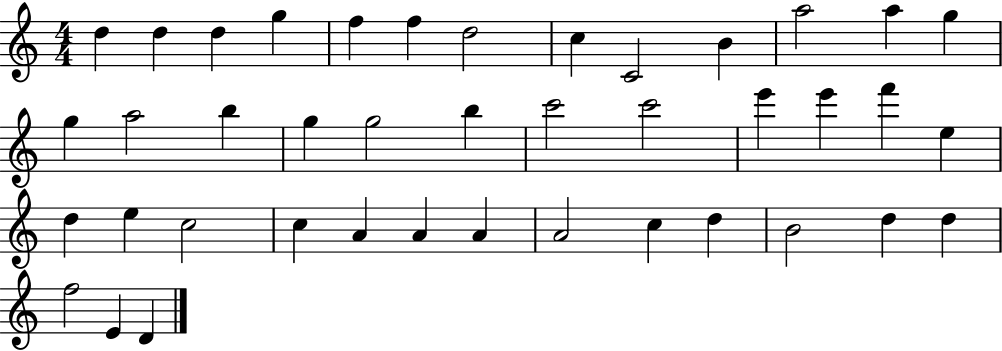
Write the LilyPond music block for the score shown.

{
  \clef treble
  \numericTimeSignature
  \time 4/4
  \key c \major
  d''4 d''4 d''4 g''4 | f''4 f''4 d''2 | c''4 c'2 b'4 | a''2 a''4 g''4 | \break g''4 a''2 b''4 | g''4 g''2 b''4 | c'''2 c'''2 | e'''4 e'''4 f'''4 e''4 | \break d''4 e''4 c''2 | c''4 a'4 a'4 a'4 | a'2 c''4 d''4 | b'2 d''4 d''4 | \break f''2 e'4 d'4 | \bar "|."
}